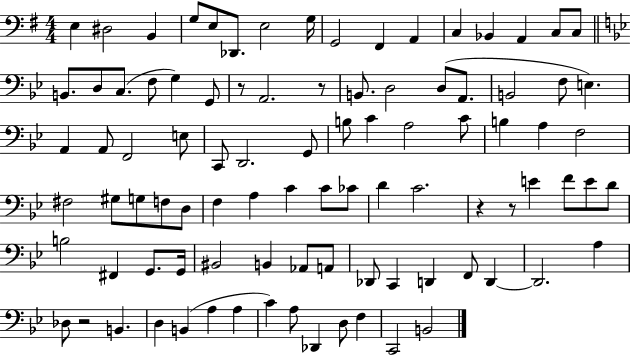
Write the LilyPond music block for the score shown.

{
  \clef bass
  \numericTimeSignature
  \time 4/4
  \key g \major
  e4 dis2 b,4 | g8 e8 des,8. e2 g16 | g,2 fis,4 a,4 | c4 bes,4 a,4 c8 c8 | \break \bar "||" \break \key bes \major b,8. d8 c8.( f8 g4) g,8 | r8 a,2. r8 | b,8. d2 d8( a,8. | b,2 f8 e4.) | \break a,4 a,8 f,2 e8 | c,8 d,2. g,8 | b8 c'4 a2 c'8 | b4 a4 f2 | \break fis2 gis8 g8 f8 d8 | f4 a4 c'4 c'8 ces'8 | d'4 c'2. | r4 r8 e'4 f'8 e'8 d'8 | \break b2 fis,4 g,8. g,16 | bis,2 b,4 aes,8 a,8 | des,8 c,4 d,4 f,8 d,4~ | d,2. a4 | \break des8 r2 b,4. | d4 b,4( a4 a4 | c'4) a8 des,4 d8 f4 | c,2 b,2 | \break \bar "|."
}